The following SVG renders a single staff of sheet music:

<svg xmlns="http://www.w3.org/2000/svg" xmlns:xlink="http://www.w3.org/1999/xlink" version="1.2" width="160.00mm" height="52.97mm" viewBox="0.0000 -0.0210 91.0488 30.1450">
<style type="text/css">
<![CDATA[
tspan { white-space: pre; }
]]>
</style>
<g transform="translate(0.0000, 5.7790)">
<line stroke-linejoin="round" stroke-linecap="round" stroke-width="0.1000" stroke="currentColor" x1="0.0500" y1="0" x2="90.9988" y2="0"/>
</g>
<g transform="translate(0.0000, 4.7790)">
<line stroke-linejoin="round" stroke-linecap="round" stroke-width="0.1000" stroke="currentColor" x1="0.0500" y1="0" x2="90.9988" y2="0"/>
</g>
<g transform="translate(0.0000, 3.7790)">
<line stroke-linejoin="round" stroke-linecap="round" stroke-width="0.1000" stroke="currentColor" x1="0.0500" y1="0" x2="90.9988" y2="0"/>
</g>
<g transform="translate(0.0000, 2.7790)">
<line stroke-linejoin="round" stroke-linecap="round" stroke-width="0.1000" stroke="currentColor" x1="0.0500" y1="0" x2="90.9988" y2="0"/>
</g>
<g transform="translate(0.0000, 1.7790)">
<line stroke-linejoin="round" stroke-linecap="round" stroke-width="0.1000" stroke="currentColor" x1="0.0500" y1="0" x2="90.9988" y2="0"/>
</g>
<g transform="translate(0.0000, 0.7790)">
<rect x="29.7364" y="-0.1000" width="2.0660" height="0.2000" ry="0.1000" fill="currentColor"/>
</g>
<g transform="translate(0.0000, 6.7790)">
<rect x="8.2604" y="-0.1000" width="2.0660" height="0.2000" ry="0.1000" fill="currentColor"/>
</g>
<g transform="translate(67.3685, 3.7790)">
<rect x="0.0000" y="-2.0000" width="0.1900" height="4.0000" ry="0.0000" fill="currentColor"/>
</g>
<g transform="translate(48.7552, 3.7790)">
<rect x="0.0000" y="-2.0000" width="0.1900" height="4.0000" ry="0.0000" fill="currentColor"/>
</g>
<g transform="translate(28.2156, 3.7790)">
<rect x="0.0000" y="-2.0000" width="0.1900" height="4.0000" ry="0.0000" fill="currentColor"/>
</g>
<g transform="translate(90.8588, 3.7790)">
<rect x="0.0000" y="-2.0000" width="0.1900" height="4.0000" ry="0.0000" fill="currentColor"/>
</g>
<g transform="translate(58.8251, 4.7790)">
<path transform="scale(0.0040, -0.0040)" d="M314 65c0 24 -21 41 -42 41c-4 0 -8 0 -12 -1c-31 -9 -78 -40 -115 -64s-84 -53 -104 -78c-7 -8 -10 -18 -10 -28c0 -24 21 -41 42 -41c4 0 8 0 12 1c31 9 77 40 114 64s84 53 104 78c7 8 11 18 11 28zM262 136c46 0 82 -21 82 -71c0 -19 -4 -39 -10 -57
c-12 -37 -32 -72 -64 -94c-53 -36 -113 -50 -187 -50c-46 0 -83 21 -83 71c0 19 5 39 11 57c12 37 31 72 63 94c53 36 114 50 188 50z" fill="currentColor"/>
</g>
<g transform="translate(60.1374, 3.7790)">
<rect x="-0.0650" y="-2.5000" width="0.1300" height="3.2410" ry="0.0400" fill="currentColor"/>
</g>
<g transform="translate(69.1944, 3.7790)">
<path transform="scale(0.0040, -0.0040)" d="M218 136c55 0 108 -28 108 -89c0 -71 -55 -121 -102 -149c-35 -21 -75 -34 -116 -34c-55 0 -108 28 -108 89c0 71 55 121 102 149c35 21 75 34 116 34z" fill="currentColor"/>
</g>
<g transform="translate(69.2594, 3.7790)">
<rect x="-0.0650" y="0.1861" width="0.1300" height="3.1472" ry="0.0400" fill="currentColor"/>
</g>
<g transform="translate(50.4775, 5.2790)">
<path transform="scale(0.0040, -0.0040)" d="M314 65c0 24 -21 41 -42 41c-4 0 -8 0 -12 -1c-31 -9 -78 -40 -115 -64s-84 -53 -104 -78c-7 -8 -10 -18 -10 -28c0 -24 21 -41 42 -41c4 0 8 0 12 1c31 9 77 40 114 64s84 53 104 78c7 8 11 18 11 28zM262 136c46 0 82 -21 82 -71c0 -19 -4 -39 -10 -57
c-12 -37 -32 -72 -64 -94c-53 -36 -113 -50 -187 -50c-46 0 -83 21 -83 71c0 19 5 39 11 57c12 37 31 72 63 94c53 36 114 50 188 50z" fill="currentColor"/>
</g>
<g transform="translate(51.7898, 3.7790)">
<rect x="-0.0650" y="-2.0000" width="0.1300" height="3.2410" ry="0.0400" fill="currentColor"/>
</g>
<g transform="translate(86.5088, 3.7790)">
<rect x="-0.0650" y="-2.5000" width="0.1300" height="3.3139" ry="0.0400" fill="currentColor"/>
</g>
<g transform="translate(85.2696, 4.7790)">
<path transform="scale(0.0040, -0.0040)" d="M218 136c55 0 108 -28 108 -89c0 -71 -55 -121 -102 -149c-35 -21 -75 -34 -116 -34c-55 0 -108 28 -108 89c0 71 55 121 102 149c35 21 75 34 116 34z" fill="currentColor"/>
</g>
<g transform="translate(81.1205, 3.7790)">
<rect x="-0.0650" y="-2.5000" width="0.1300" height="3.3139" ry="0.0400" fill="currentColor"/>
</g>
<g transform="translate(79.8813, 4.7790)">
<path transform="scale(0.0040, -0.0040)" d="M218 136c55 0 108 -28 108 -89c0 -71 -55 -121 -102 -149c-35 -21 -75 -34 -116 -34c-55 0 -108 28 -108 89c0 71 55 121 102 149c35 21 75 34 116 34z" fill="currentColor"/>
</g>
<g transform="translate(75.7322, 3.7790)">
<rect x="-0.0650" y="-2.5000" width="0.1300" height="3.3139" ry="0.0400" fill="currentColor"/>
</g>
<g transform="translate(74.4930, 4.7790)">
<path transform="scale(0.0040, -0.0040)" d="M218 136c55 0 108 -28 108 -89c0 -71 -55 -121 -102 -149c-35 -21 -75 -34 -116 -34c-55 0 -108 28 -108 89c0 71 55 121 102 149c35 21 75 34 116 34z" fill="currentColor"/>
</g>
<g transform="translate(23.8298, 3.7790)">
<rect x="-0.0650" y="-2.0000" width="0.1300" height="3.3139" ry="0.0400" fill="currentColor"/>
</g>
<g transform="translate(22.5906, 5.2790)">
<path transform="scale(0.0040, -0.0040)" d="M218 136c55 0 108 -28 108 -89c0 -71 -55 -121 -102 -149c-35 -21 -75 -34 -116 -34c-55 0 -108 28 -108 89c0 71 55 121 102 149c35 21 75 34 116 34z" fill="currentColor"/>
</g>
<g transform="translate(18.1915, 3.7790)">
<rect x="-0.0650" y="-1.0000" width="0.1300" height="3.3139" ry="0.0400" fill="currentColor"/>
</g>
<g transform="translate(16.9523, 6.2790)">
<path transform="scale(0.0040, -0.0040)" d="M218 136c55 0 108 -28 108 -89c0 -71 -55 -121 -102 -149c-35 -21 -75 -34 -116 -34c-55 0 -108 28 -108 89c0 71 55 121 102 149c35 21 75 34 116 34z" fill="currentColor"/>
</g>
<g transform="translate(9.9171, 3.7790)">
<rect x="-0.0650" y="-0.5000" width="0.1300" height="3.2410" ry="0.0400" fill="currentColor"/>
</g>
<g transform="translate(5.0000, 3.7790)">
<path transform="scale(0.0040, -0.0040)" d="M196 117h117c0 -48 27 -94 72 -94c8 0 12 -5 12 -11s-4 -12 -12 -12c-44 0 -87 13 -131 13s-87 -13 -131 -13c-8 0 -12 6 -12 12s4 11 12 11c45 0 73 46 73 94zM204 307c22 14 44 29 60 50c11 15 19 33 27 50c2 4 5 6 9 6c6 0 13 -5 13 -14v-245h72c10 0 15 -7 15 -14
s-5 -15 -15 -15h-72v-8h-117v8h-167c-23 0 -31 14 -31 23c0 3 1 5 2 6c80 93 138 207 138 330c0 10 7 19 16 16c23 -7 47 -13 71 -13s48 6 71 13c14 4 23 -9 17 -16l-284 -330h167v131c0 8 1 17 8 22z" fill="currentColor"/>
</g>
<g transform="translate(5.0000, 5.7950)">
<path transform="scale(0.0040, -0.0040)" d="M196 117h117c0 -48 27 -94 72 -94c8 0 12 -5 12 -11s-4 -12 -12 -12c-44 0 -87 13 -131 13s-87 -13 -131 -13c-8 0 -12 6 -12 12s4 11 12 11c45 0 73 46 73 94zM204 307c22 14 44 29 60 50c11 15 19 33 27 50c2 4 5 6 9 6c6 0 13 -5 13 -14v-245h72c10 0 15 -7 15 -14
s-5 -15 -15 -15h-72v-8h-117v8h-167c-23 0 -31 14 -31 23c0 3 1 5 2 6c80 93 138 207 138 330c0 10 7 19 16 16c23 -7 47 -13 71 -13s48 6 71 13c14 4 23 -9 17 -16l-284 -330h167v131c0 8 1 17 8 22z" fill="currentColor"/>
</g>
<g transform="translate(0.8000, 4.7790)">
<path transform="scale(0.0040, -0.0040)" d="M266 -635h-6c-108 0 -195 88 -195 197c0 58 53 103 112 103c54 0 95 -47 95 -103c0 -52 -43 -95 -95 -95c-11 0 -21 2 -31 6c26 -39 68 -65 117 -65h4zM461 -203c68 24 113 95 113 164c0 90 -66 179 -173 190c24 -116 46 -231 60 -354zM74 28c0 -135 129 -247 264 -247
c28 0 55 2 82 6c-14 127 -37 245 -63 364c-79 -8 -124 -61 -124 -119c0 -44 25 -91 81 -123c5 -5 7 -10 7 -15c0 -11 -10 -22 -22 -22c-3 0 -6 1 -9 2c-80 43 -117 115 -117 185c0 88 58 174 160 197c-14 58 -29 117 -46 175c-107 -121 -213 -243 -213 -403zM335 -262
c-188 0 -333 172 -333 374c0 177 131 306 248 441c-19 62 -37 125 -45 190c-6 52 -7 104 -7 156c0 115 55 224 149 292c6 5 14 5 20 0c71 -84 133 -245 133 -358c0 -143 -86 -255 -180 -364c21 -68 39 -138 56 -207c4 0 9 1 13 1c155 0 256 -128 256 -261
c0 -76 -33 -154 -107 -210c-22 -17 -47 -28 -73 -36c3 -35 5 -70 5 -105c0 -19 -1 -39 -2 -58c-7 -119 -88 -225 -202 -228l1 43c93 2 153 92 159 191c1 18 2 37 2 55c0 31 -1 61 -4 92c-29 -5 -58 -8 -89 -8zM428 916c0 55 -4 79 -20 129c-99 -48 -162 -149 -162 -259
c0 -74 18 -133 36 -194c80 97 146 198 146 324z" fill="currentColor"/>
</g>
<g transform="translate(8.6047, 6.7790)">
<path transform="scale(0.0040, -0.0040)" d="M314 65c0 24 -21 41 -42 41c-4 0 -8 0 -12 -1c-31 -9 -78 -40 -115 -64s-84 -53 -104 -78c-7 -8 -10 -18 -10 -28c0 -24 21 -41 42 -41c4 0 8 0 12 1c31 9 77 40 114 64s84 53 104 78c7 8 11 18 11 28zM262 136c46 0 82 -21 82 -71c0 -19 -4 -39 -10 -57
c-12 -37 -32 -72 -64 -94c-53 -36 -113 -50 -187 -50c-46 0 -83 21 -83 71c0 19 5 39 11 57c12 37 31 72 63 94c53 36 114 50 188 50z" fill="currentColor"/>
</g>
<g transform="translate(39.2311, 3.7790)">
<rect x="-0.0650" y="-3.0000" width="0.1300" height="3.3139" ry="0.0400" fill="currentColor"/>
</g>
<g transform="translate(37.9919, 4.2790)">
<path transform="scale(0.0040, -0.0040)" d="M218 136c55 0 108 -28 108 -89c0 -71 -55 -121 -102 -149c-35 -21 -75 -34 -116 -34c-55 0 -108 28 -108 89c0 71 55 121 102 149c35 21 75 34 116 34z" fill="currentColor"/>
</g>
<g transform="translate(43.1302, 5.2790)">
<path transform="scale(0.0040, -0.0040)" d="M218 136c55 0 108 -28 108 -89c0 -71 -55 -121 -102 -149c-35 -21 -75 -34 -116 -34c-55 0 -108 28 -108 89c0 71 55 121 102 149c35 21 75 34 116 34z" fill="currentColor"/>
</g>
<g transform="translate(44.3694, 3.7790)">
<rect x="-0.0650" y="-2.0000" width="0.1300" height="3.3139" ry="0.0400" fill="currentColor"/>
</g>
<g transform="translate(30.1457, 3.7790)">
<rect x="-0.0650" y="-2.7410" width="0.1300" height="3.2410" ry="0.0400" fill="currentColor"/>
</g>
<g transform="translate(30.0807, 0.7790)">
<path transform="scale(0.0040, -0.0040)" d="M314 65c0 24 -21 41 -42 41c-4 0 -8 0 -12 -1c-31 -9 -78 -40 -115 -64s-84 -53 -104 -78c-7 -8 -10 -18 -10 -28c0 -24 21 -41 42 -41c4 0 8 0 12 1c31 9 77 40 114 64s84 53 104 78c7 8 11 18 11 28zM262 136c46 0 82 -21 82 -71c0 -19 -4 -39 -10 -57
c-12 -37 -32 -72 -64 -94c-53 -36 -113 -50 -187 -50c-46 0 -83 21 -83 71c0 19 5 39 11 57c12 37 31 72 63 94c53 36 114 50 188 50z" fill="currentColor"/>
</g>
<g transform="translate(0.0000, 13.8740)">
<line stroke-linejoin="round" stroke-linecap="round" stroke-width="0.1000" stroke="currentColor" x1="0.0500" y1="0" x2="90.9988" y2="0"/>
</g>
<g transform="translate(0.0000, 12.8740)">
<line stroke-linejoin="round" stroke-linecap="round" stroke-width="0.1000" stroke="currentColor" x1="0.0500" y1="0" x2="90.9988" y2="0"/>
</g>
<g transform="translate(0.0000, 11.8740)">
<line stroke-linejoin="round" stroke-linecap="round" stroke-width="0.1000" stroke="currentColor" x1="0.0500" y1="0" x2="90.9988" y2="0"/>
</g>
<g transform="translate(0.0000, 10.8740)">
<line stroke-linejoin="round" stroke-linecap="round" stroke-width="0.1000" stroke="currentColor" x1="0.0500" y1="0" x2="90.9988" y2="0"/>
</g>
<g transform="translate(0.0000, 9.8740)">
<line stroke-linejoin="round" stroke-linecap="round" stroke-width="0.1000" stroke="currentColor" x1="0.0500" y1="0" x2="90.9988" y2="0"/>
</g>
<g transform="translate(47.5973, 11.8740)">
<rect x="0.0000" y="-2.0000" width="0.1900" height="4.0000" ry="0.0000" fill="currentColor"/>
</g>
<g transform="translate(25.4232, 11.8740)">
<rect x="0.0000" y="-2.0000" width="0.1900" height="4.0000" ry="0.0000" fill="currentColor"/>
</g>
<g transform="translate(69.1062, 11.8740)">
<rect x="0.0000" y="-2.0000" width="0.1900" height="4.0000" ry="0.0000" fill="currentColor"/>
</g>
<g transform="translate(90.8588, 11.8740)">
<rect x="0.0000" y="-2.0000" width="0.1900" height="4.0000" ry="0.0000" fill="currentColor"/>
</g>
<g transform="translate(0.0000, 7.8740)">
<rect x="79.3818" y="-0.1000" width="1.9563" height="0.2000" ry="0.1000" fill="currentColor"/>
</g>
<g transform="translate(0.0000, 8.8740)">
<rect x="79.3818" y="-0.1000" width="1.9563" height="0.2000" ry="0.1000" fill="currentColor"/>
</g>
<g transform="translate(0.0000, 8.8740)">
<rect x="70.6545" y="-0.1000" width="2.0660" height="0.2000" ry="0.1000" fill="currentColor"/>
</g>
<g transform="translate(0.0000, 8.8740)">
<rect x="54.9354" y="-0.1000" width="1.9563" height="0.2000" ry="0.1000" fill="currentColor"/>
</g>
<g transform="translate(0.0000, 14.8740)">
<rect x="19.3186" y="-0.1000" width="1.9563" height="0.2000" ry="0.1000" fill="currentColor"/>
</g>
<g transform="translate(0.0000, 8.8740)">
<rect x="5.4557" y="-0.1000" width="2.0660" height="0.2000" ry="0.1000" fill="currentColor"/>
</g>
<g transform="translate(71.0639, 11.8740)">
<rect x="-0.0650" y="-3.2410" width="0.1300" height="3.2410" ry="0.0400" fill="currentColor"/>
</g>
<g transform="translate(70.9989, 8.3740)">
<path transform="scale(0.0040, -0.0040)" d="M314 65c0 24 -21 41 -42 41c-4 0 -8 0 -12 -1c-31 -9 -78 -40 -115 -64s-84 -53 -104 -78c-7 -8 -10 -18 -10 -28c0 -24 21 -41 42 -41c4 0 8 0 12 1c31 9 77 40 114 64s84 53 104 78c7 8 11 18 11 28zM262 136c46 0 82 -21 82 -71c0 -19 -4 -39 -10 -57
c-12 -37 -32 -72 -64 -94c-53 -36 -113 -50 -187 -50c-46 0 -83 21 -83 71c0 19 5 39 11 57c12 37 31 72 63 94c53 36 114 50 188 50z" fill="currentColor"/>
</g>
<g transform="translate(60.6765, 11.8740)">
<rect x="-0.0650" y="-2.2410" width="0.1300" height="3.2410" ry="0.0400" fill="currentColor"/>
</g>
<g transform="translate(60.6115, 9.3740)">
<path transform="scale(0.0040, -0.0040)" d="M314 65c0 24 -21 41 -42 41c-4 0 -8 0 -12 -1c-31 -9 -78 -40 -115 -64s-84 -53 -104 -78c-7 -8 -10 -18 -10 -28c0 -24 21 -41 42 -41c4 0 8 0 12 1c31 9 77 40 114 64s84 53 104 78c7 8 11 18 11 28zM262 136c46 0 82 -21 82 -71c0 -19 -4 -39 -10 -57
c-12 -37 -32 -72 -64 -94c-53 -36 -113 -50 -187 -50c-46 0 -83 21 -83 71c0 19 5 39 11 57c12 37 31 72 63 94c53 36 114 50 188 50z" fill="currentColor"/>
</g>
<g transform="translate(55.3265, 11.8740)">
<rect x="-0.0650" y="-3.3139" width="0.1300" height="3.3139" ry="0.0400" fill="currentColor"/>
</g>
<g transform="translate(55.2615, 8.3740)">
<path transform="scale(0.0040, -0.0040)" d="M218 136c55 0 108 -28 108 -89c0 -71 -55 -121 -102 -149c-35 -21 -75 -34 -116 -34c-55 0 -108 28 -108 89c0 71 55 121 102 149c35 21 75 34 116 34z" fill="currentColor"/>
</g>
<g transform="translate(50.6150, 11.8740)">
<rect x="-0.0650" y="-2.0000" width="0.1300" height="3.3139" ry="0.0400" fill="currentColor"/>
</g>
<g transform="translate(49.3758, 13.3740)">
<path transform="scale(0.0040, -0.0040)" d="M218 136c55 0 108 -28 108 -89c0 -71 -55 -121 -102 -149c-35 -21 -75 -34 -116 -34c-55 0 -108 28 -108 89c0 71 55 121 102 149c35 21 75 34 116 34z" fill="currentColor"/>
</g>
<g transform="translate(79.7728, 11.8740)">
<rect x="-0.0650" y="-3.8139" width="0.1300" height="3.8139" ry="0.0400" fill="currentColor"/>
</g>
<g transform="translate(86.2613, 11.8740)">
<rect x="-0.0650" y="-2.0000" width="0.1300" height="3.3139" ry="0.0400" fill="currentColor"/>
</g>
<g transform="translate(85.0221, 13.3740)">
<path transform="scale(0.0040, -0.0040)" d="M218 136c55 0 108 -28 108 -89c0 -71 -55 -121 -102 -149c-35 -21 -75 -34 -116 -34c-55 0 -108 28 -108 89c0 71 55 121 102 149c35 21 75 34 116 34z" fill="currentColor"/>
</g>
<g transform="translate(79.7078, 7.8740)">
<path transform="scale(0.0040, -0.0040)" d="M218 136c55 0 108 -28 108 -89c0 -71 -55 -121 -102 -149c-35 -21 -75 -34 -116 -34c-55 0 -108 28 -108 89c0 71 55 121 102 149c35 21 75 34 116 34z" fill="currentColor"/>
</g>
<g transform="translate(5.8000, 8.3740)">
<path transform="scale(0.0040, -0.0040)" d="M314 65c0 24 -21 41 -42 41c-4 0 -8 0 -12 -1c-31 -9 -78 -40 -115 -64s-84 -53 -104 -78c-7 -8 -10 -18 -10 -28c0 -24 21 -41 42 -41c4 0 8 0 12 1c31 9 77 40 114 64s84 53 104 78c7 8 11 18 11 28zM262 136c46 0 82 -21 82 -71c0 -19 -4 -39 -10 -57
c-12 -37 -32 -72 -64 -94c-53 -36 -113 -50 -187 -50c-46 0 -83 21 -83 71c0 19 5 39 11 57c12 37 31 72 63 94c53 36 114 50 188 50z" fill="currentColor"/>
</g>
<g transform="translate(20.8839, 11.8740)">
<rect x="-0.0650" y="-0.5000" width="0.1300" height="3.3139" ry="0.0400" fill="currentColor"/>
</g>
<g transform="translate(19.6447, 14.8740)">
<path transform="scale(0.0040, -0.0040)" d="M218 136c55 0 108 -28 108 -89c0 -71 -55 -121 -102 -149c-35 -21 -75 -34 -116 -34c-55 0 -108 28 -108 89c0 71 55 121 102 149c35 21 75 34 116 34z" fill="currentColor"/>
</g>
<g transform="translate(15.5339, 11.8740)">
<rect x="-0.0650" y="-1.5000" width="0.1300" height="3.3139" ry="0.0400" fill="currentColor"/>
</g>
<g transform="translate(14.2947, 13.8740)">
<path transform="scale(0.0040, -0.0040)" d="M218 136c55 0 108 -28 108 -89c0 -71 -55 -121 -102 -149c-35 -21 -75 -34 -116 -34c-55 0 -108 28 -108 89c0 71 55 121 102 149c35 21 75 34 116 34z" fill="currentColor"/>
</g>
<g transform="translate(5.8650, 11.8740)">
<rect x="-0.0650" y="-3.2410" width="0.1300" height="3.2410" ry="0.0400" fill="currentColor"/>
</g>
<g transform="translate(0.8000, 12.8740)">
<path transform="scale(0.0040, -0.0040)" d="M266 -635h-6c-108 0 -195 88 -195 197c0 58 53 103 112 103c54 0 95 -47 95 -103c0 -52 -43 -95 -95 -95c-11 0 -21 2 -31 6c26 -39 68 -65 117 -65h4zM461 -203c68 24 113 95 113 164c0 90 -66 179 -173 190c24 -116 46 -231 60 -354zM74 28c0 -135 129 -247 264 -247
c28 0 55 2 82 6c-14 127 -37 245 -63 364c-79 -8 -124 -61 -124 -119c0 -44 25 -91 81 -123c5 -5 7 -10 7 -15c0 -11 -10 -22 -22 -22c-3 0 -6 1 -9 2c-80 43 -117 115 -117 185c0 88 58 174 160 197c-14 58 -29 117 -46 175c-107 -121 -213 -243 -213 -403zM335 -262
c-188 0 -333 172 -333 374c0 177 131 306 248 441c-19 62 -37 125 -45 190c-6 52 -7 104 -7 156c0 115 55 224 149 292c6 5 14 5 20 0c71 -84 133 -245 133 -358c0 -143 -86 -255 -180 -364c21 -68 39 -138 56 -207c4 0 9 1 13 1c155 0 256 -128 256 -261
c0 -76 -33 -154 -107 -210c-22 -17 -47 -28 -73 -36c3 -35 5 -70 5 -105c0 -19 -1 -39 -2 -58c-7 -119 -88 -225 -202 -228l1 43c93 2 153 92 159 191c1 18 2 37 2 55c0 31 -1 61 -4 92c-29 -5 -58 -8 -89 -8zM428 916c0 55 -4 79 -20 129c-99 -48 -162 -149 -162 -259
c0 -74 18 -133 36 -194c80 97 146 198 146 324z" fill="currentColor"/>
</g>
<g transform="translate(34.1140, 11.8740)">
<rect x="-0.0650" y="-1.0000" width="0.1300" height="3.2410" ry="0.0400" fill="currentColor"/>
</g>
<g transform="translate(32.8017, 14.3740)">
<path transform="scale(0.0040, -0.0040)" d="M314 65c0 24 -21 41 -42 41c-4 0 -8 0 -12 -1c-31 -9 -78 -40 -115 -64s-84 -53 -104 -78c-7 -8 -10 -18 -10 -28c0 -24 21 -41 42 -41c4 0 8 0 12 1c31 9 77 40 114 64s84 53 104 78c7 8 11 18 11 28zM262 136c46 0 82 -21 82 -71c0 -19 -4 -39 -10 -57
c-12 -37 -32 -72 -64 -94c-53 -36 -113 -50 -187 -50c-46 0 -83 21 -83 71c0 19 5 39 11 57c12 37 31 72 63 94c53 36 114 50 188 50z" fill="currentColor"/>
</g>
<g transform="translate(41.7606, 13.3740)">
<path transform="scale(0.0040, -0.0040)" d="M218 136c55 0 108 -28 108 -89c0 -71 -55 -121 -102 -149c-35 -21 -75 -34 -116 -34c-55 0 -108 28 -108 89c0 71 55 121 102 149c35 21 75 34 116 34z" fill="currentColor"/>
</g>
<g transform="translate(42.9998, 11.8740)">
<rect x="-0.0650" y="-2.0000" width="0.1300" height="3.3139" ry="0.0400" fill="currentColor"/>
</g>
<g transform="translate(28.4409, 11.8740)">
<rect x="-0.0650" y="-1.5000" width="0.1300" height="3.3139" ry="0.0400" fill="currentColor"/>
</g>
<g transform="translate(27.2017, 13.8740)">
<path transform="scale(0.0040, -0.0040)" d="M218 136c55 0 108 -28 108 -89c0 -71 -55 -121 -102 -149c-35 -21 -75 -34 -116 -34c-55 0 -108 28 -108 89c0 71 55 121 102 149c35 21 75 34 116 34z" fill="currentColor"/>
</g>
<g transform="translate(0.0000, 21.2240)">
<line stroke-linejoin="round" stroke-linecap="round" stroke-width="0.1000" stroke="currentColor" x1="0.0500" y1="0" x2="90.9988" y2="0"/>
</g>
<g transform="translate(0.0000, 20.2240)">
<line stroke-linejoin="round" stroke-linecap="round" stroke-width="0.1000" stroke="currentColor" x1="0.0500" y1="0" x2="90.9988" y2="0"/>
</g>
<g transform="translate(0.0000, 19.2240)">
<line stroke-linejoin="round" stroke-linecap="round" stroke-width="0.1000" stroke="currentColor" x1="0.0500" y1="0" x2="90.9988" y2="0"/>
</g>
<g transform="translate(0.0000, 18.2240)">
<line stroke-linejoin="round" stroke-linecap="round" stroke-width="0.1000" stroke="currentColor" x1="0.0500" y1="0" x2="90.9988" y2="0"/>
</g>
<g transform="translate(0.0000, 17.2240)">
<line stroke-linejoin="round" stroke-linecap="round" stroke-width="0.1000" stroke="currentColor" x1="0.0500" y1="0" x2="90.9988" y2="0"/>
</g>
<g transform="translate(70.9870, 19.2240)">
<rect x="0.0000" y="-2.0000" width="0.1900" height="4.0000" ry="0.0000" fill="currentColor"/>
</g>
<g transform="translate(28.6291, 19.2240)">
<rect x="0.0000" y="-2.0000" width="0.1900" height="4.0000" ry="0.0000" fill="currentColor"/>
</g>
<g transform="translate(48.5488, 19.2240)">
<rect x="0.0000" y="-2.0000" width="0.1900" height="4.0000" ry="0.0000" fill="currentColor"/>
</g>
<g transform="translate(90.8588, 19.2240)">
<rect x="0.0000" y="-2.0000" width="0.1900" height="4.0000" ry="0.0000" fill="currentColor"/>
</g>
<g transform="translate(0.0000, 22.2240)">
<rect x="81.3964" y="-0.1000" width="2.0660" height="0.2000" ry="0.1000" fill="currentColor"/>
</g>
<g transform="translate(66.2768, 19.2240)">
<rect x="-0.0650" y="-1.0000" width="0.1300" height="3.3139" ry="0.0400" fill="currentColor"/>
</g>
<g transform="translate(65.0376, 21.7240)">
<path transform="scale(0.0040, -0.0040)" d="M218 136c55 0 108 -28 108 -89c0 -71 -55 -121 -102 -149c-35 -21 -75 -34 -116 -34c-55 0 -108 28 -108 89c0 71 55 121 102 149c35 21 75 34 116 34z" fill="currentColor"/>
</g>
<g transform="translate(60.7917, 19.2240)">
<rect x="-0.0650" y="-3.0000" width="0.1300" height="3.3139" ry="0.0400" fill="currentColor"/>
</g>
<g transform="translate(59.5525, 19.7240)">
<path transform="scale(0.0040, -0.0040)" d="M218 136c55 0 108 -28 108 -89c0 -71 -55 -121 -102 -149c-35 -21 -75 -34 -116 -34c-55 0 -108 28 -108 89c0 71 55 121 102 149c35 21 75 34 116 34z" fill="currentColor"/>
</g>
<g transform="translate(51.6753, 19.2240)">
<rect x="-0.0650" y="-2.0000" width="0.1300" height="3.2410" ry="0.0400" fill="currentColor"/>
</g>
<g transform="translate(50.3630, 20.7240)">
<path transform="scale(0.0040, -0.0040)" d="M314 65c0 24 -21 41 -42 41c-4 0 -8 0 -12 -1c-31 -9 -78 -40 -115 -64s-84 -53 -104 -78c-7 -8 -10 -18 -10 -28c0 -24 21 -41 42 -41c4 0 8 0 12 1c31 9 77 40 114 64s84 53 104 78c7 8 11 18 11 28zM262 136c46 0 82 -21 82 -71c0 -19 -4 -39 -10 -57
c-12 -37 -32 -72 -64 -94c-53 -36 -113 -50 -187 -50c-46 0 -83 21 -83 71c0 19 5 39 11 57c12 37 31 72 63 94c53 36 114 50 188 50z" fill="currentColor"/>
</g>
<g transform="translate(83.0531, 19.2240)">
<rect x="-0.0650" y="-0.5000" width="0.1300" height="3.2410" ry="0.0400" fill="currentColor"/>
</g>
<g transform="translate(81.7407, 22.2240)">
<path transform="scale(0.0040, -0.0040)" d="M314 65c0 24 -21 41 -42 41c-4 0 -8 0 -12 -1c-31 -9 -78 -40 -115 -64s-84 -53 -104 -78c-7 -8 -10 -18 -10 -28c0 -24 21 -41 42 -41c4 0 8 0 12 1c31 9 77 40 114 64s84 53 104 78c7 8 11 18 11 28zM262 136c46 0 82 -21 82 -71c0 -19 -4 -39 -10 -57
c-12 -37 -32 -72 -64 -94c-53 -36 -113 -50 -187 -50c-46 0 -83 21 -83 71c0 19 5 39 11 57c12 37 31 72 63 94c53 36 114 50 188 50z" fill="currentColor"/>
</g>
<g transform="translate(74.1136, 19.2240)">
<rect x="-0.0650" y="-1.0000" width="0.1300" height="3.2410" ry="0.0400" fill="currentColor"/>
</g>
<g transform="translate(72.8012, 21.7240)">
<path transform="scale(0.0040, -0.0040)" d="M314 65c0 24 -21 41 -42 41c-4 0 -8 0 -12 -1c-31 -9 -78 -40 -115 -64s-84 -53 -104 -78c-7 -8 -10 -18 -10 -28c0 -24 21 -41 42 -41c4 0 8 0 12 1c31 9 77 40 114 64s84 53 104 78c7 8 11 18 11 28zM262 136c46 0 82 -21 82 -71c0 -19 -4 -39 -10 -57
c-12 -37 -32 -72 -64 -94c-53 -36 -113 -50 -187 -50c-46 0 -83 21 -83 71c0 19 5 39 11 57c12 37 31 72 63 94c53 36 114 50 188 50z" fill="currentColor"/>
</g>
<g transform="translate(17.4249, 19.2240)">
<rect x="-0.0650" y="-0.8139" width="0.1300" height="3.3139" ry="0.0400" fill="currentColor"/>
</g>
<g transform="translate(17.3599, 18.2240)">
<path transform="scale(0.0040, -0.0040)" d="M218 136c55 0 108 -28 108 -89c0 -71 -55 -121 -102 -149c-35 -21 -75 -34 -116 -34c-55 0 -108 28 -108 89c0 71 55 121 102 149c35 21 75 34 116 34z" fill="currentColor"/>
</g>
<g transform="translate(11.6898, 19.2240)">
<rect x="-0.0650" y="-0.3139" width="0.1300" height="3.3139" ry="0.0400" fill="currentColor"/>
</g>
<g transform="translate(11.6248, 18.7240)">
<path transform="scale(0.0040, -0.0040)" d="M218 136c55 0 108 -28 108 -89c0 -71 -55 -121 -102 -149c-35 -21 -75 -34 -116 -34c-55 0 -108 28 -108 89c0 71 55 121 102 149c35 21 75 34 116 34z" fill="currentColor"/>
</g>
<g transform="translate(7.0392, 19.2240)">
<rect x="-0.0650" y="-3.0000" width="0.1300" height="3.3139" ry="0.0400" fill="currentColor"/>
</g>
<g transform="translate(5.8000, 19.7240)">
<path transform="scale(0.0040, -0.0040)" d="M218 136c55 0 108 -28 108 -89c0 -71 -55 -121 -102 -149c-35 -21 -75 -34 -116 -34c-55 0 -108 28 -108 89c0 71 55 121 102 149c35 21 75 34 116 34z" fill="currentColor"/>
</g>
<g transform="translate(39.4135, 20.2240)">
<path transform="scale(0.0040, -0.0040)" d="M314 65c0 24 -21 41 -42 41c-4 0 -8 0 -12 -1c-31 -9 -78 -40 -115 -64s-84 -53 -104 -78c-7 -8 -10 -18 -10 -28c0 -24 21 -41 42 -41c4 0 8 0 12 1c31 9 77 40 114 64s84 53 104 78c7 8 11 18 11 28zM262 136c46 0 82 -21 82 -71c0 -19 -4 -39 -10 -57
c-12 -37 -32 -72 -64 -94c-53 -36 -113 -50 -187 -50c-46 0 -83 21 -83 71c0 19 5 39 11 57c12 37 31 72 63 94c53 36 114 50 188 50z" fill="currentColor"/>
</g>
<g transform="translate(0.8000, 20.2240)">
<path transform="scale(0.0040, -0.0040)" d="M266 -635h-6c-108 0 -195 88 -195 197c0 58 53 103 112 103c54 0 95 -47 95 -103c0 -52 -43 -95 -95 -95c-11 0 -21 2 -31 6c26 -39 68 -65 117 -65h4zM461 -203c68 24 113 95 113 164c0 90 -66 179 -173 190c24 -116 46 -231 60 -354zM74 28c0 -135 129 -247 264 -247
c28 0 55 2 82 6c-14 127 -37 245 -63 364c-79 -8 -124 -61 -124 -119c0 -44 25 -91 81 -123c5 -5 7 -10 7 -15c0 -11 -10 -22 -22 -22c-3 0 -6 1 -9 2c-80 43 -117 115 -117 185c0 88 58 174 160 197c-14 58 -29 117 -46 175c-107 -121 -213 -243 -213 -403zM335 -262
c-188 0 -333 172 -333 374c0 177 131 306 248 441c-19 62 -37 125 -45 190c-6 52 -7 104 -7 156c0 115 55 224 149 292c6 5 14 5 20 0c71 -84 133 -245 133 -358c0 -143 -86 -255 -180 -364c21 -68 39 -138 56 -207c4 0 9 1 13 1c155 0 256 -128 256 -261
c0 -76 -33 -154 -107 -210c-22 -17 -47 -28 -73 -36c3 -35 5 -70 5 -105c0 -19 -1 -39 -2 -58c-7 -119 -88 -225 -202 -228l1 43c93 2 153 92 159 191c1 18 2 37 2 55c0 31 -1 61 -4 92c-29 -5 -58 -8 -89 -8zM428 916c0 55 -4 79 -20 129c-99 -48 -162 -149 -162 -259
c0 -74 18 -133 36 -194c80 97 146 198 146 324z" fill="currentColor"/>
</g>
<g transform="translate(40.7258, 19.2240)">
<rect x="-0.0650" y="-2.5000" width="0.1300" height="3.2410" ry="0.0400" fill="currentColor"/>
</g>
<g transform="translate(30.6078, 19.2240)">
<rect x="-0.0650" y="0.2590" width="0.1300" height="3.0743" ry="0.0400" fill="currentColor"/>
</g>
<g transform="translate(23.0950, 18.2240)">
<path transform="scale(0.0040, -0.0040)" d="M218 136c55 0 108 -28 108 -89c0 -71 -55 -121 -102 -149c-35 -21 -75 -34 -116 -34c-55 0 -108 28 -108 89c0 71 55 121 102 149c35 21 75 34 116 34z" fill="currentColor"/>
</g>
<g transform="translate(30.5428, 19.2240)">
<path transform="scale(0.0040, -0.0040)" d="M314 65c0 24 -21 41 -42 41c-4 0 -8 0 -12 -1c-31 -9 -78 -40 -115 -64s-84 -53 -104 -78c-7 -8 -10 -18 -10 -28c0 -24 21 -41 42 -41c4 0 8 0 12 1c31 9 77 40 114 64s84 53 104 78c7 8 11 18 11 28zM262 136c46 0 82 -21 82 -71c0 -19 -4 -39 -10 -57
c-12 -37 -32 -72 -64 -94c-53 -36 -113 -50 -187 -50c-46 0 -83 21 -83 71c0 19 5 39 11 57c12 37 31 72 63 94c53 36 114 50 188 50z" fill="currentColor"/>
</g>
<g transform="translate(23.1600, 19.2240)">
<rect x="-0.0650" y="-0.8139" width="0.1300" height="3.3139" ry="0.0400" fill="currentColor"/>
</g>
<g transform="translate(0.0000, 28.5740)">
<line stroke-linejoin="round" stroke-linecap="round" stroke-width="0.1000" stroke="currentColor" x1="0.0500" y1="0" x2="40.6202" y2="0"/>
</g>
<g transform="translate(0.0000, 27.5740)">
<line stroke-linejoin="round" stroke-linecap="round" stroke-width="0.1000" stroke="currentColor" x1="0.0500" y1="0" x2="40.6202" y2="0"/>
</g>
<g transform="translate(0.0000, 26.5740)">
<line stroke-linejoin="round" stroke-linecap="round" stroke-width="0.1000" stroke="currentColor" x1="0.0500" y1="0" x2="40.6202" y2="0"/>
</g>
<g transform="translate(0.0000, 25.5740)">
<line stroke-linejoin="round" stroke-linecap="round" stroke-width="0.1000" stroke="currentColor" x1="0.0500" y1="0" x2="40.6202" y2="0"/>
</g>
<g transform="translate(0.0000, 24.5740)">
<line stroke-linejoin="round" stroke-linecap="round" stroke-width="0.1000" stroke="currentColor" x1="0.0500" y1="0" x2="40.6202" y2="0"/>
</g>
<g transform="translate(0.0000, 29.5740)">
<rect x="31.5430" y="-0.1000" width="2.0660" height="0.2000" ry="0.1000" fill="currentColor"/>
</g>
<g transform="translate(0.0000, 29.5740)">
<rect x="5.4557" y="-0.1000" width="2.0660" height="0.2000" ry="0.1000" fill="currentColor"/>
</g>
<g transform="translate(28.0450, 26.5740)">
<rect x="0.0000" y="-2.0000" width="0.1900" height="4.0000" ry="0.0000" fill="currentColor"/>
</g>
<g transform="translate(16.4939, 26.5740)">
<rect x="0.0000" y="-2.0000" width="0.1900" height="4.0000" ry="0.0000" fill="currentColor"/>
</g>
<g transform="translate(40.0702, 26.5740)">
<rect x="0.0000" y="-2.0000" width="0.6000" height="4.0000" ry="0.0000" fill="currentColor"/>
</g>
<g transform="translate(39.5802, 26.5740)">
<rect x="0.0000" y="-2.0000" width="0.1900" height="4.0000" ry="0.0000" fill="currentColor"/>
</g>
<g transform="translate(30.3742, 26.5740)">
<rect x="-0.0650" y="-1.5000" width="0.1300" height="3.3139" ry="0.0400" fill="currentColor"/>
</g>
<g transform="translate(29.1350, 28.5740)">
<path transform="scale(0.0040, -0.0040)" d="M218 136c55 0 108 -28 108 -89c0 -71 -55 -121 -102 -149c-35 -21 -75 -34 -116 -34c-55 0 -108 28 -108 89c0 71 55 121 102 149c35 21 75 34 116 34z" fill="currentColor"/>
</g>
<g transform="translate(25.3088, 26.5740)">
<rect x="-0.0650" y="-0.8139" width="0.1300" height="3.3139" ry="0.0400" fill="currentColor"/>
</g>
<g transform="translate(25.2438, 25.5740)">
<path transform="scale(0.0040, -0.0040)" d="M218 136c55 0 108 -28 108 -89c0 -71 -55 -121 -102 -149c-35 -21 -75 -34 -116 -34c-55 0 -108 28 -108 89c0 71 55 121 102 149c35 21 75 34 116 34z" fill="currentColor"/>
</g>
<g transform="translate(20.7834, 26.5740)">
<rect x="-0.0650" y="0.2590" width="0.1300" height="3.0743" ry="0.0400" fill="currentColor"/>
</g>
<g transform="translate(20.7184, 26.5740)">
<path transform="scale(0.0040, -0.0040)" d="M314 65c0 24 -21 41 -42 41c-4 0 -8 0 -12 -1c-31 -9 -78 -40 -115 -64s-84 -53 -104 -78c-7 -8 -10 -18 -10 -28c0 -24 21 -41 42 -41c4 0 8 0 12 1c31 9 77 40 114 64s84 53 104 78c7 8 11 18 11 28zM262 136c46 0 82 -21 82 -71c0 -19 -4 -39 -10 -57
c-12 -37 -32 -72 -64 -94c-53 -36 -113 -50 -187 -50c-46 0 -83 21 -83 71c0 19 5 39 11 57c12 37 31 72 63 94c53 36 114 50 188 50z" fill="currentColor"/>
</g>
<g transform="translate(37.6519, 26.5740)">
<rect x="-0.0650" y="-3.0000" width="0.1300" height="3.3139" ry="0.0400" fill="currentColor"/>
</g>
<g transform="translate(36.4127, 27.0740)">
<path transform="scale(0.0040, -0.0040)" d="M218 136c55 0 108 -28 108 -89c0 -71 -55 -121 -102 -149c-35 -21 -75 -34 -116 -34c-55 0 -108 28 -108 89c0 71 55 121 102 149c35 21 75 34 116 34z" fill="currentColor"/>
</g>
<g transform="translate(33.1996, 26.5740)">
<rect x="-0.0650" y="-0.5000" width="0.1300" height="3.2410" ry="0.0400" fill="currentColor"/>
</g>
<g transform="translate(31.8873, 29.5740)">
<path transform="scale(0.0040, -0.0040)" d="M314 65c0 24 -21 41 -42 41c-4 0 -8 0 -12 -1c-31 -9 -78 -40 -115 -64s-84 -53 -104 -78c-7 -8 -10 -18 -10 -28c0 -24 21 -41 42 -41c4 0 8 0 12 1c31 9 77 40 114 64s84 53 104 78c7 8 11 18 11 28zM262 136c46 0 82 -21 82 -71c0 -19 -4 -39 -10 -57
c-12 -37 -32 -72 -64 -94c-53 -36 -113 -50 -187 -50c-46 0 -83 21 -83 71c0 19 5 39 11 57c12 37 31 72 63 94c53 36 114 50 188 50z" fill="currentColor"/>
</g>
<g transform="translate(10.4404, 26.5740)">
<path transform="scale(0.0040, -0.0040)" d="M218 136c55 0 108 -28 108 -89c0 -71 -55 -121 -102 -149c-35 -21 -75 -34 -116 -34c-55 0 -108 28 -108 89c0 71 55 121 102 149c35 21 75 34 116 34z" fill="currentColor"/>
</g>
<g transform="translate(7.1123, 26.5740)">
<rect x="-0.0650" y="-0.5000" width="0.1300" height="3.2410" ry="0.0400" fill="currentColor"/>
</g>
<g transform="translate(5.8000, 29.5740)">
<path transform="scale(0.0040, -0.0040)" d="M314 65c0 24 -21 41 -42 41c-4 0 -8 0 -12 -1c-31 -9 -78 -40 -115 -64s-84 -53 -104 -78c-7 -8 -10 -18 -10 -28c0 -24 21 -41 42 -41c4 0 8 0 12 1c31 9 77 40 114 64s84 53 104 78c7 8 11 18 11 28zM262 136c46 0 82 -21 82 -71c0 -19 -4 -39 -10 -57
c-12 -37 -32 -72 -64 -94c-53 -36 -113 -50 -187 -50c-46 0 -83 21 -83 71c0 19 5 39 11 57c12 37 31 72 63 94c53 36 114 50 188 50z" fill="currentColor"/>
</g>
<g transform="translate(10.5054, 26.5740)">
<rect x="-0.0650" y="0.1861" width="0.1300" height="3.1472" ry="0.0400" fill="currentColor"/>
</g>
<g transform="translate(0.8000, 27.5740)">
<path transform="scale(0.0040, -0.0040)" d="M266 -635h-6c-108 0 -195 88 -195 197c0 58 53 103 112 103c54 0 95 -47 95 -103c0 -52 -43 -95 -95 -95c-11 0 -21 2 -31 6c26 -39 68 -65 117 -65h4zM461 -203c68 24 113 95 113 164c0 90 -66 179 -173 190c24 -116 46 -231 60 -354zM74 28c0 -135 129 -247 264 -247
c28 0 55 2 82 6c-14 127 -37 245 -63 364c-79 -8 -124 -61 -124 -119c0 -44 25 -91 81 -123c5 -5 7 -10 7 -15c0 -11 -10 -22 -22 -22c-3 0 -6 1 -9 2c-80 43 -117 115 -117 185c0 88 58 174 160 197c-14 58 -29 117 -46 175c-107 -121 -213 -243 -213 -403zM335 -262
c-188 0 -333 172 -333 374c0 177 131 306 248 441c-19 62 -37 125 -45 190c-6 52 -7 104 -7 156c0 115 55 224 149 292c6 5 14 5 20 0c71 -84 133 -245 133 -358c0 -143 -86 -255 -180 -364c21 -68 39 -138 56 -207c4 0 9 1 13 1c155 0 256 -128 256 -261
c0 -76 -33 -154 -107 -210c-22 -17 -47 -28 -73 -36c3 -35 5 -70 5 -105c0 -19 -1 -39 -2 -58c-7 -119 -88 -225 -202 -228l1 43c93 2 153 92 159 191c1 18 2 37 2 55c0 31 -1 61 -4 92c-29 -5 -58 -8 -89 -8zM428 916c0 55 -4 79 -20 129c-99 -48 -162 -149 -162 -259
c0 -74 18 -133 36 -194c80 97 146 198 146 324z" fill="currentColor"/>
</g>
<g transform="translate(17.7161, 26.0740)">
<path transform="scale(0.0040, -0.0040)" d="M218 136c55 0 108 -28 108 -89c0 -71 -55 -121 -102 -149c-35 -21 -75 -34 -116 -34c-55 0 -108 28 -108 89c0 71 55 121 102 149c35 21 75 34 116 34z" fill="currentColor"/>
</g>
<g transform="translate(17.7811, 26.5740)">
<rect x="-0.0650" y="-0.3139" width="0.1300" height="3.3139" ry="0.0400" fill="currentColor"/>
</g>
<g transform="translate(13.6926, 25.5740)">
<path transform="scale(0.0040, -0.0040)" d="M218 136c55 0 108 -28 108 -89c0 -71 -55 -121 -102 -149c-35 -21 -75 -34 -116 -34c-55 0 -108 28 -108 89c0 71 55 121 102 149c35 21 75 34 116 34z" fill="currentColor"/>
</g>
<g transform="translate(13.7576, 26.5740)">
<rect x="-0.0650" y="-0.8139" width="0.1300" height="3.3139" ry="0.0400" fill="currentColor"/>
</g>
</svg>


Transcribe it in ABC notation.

X:1
T:
M:4/4
L:1/8
K:C
C4 D2 F2 | a4 A2 F2 | F4 G4 | B2 G2 G2 G2 |
b4 E2 C2 | E2 D4 F2 | F2 b2 g4 | b4 c'2 F2 |
A2 c2 d2 d2 | B4 G4 | F4 A2 D2 | D4 C4 |
C4 B2 d2 | c2 B4 d2 | E2 C4 A2 |]